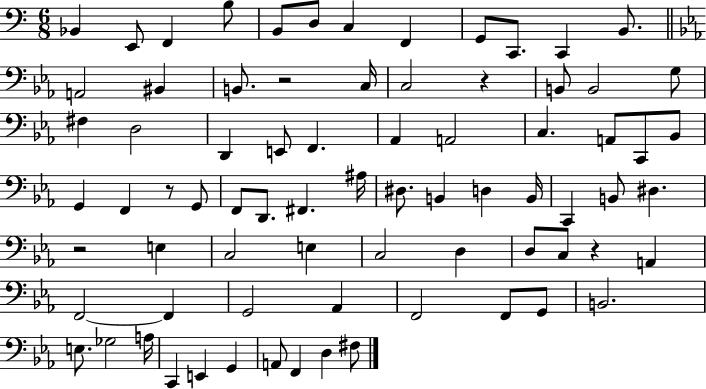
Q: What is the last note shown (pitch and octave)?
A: F#3